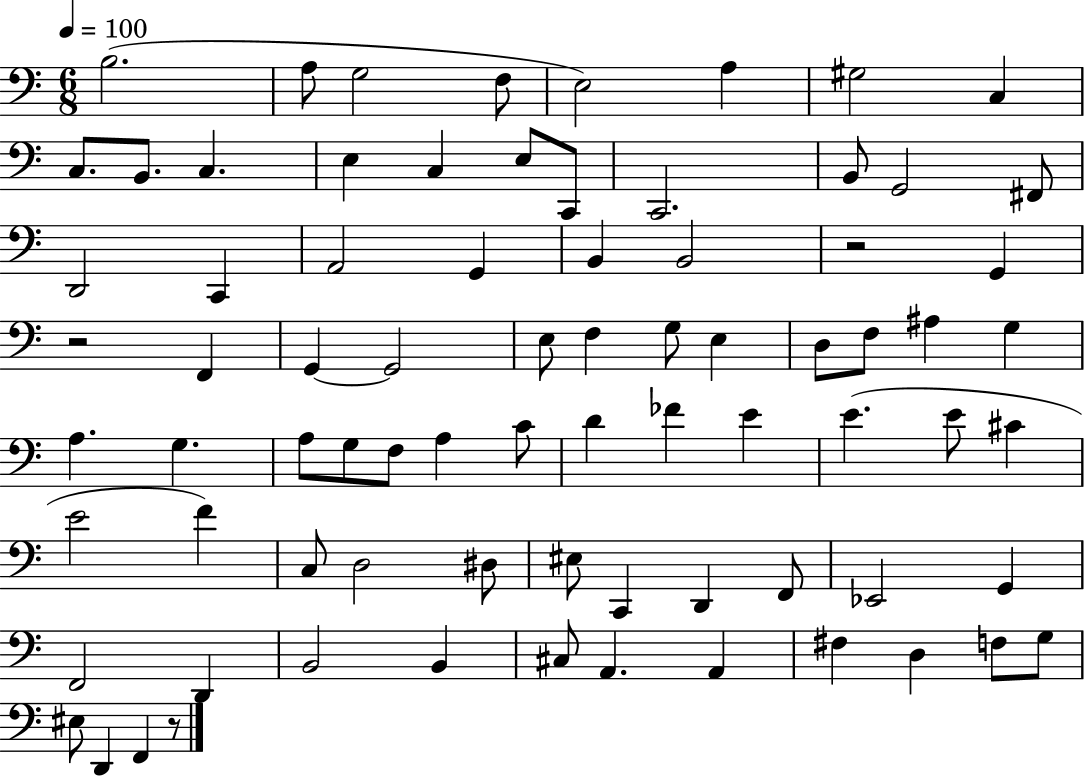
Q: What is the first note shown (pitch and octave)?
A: B3